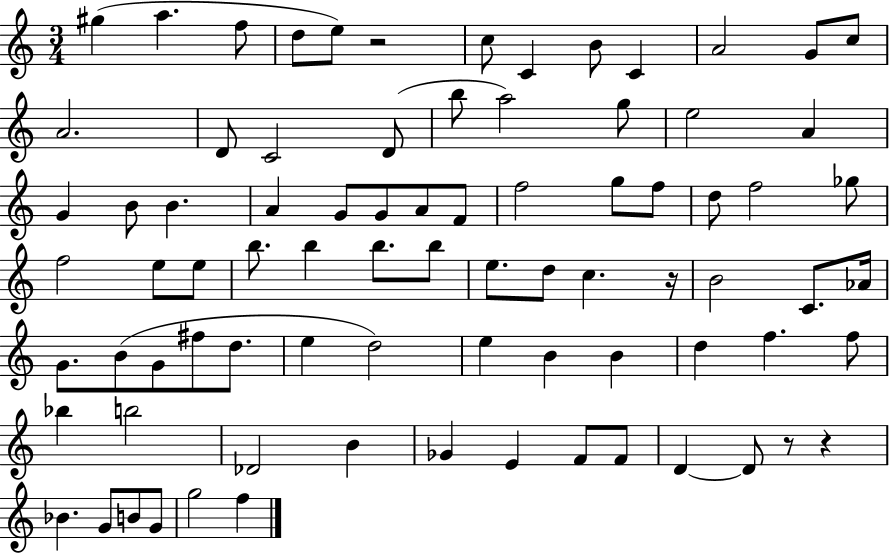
{
  \clef treble
  \numericTimeSignature
  \time 3/4
  \key c \major
  gis''4( a''4. f''8 | d''8 e''8) r2 | c''8 c'4 b'8 c'4 | a'2 g'8 c''8 | \break a'2. | d'8 c'2 d'8( | b''8 a''2) g''8 | e''2 a'4 | \break g'4 b'8 b'4. | a'4 g'8 g'8 a'8 f'8 | f''2 g''8 f''8 | d''8 f''2 ges''8 | \break f''2 e''8 e''8 | b''8. b''4 b''8. b''8 | e''8. d''8 c''4. r16 | b'2 c'8. aes'16 | \break g'8. b'8( g'8 fis''8 d''8. | e''4 d''2) | e''4 b'4 b'4 | d''4 f''4. f''8 | \break bes''4 b''2 | des'2 b'4 | ges'4 e'4 f'8 f'8 | d'4~ d'8 r8 r4 | \break bes'4. g'8 b'8 g'8 | g''2 f''4 | \bar "|."
}